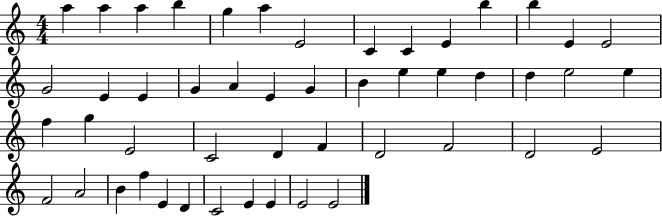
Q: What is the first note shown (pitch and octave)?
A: A5